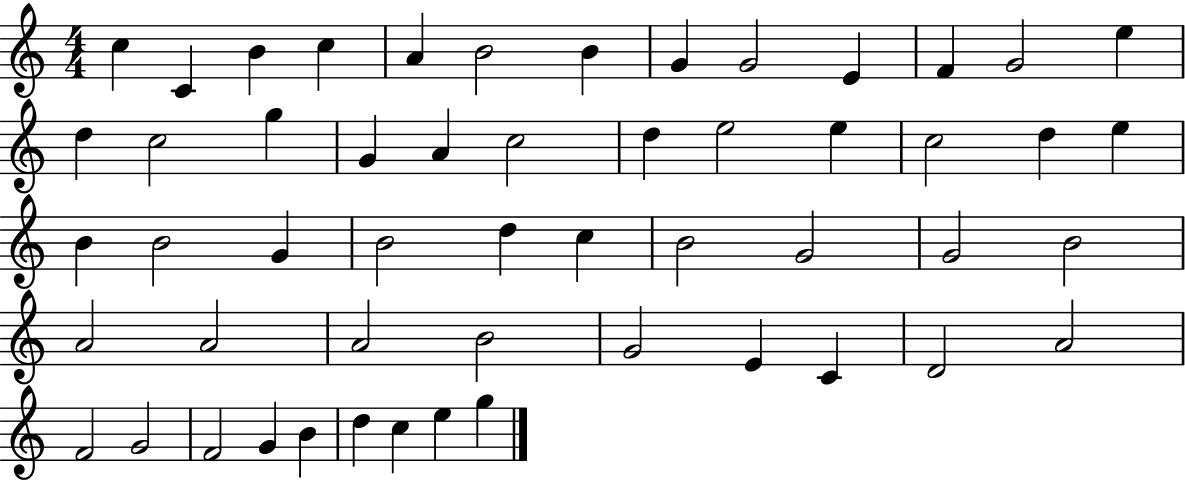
{
  \clef treble
  \numericTimeSignature
  \time 4/4
  \key c \major
  c''4 c'4 b'4 c''4 | a'4 b'2 b'4 | g'4 g'2 e'4 | f'4 g'2 e''4 | \break d''4 c''2 g''4 | g'4 a'4 c''2 | d''4 e''2 e''4 | c''2 d''4 e''4 | \break b'4 b'2 g'4 | b'2 d''4 c''4 | b'2 g'2 | g'2 b'2 | \break a'2 a'2 | a'2 b'2 | g'2 e'4 c'4 | d'2 a'2 | \break f'2 g'2 | f'2 g'4 b'4 | d''4 c''4 e''4 g''4 | \bar "|."
}